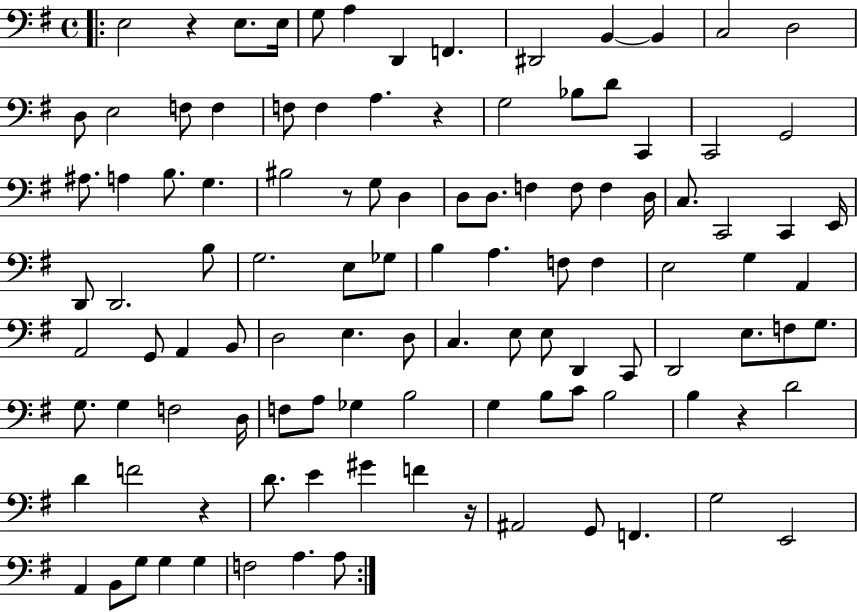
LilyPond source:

{
  \clef bass
  \time 4/4
  \defaultTimeSignature
  \key g \major
  \repeat volta 2 { \bar ".|:" e2 r4 e8. e16 | g8 a4 d,4 f,4. | dis,2 b,4~ b,4 | c2 d2 | \break d8 e2 f8 f4 | f8 f4 a4. r4 | g2 bes8 d'8 c,4 | c,2 g,2 | \break ais8. a4 b8. g4. | bis2 r8 g8 d4 | d8 d8. f4 f8 f4 d16 | c8. c,2 c,4 e,16 | \break d,8 d,2. b8 | g2. e8 ges8 | b4 a4. f8 f4 | e2 g4 a,4 | \break a,2 g,8 a,4 b,8 | d2 e4. d8 | c4. e8 e8 d,4 c,8 | d,2 e8. f8 g8. | \break g8. g4 f2 d16 | f8 a8 ges4 b2 | g4 b8 c'8 b2 | b4 r4 d'2 | \break d'4 f'2 r4 | d'8. e'4 gis'4 f'4 r16 | ais,2 g,8 f,4. | g2 e,2 | \break a,4 b,8 g8 g4 g4 | f2 a4. a8 | }
}